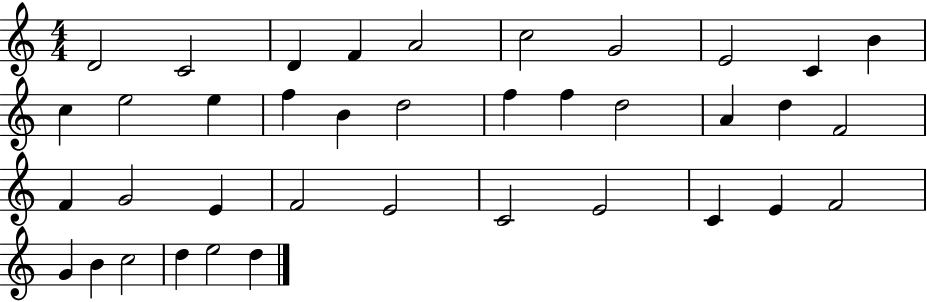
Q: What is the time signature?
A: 4/4